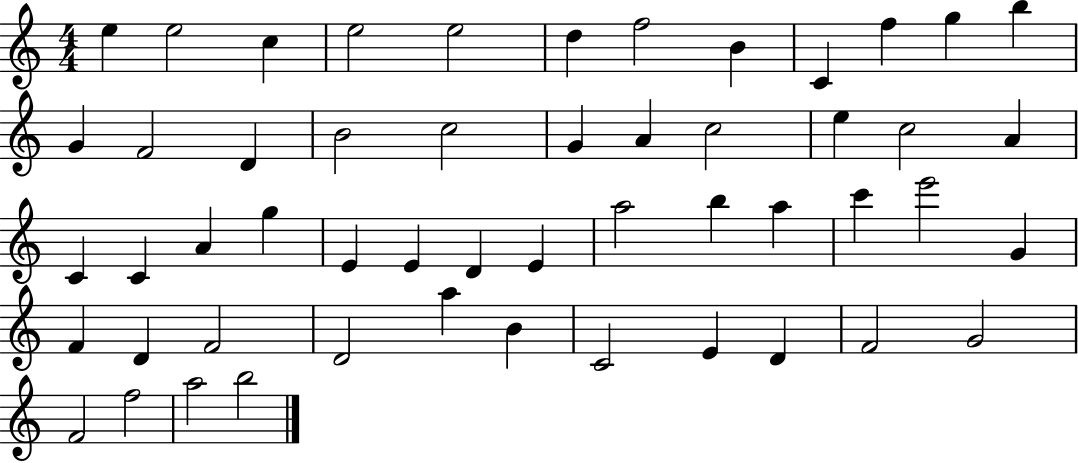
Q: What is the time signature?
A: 4/4